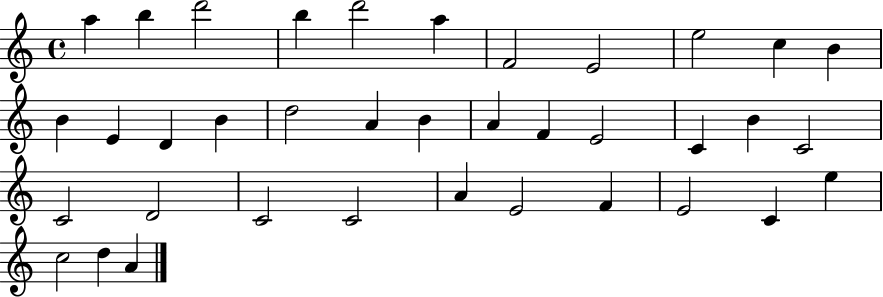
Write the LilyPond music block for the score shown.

{
  \clef treble
  \time 4/4
  \defaultTimeSignature
  \key c \major
  a''4 b''4 d'''2 | b''4 d'''2 a''4 | f'2 e'2 | e''2 c''4 b'4 | \break b'4 e'4 d'4 b'4 | d''2 a'4 b'4 | a'4 f'4 e'2 | c'4 b'4 c'2 | \break c'2 d'2 | c'2 c'2 | a'4 e'2 f'4 | e'2 c'4 e''4 | \break c''2 d''4 a'4 | \bar "|."
}